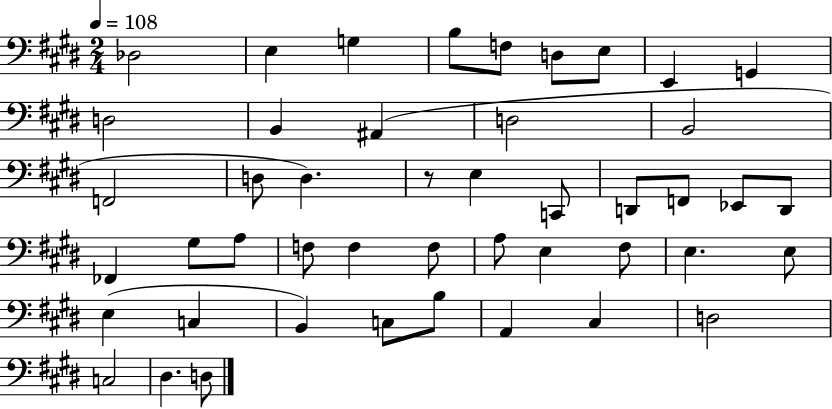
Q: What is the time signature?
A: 2/4